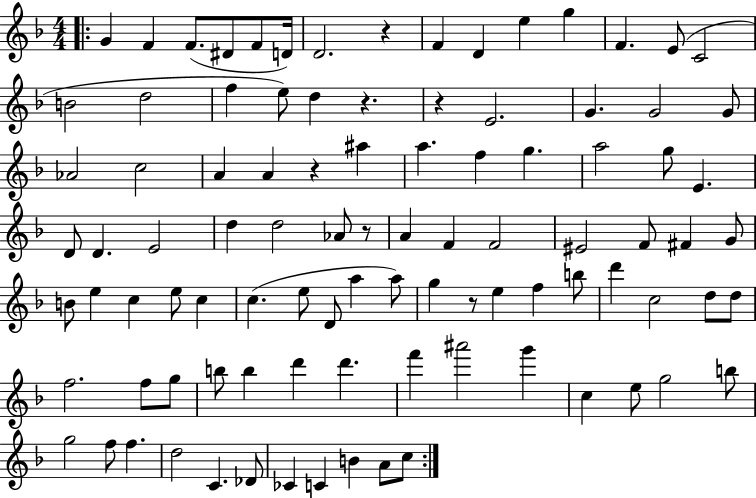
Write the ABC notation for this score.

X:1
T:
M:4/4
L:1/8
K:F
|: G2 F2 (F3/2 ^D F =D/2) | D6 z2 | F2 D2 e2 g2 | F3 (E C4 |
=B4 d4 | f2 e) d2 z3 | z2 E6 | G3 G4 G |
_A4 c4 | A2 A2 z2 ^a2 | a3 f2 g3 | a4 g E3 |
D D3 E4 | d2 d4 _A z | A2 F2 F4 | ^E4 F ^F2 G |
=B e2 c2 e c2 | (c3 e D a2 a) | g2 z e2 f2 =b | d'2 c4 d d |
f6 f g | =b =b2 d'2 d'3 | f'2 ^a'4 g'2 | c2 e g4 =b |
g4 f f3 | d4 C3 _D | _C2 =C2 =B2 A =c :|